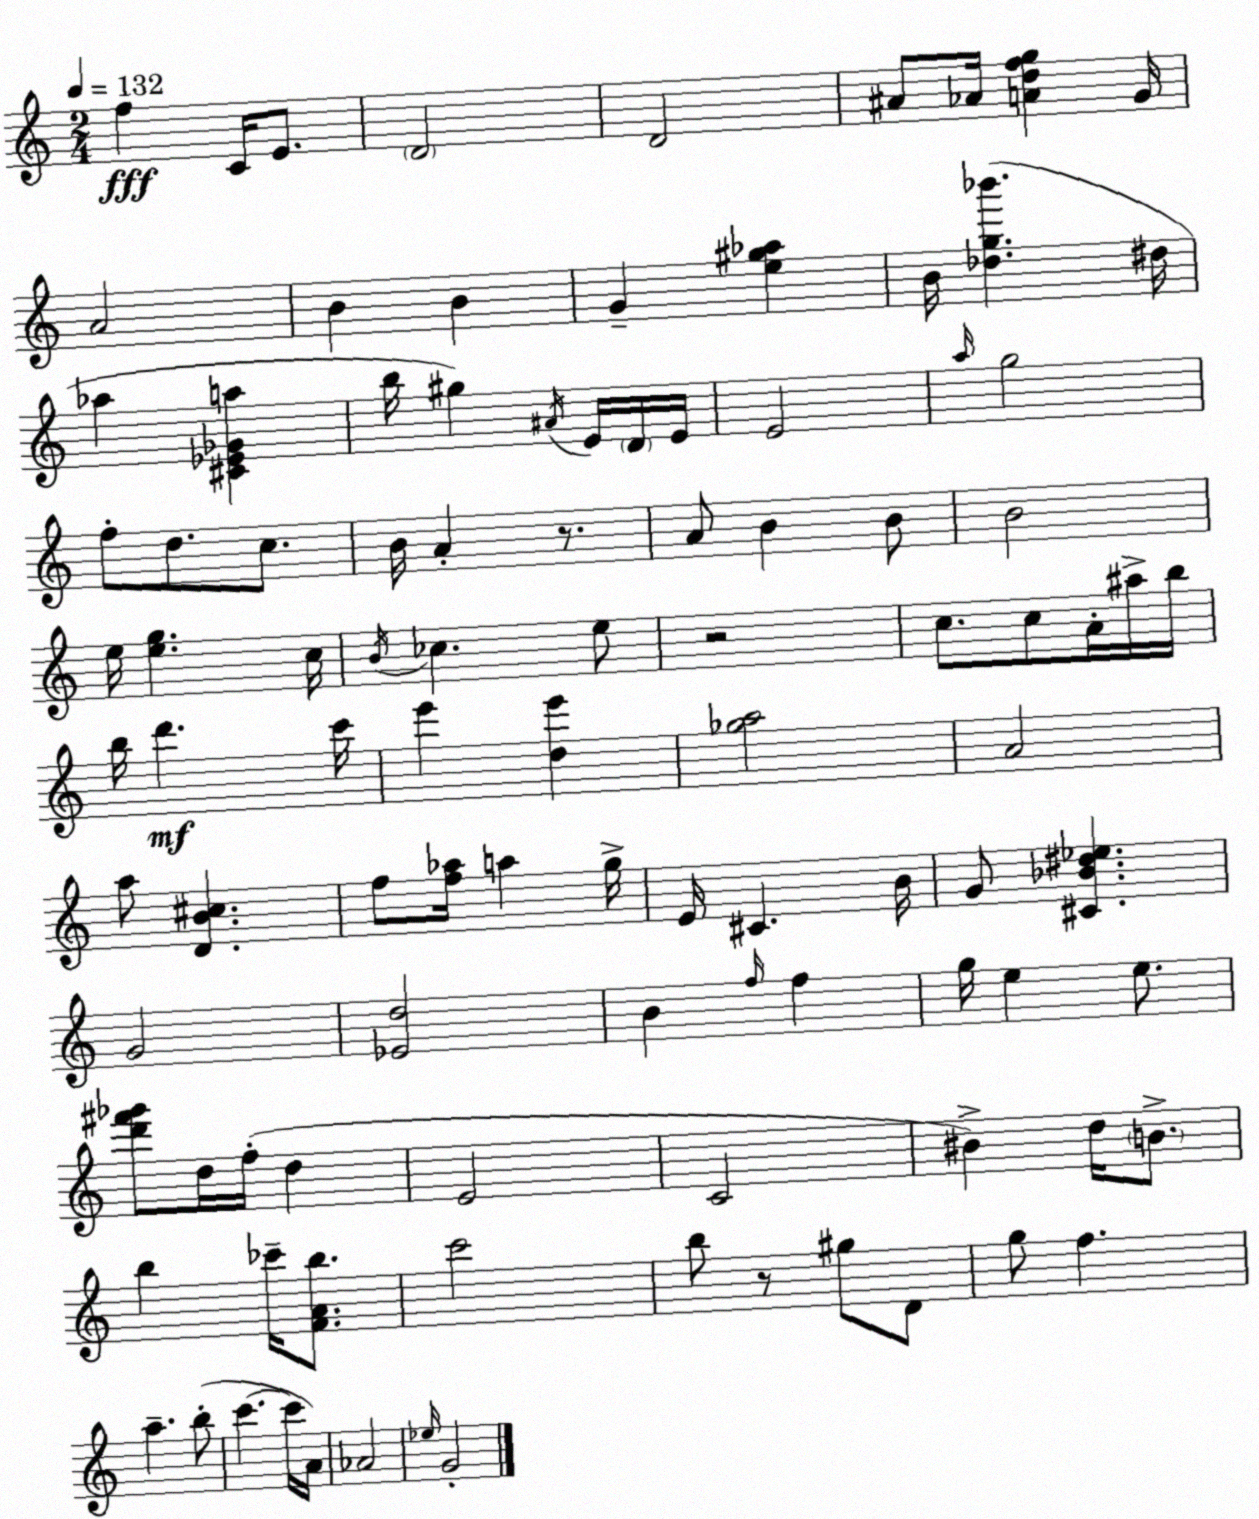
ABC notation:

X:1
T:
M:2/4
L:1/8
Q:1/4=132
K:Am
!fff!f2 C/2 E3/2 | D4 | D4 | ^A _A/2 [=Adfg]2 G/2 |
A4 | B2 B2 | !tenuto!G2 [e^g_a]2 | B/2 ([_dg_b']3 ^d/2 |
_a2 [^C_E_G=a]2 | b/2 ^g2) {/^A/2} E/2 D/2 E/2 | E4 | {a/2} g4 |
.f d3/2 c3/2 | B/2 .A2 z3/2 | A B2 B | B4 |
e/2 [eg]3 c/2 | {/B/2} _c3 e | z4 | c3/2 c .A/2 !accent!^a/2 b/2 |
b/2 !mf!d'3 c'/2 | e'2 [de']2 | [_ga]4 | A4 |
a [DB^c]3 | f [f_a]/2 =a2 !accent!g/2 | E/2 ^C3 B/2 | G [^C_B^d_e]3 |
G4 | [_Ed]4 | B2 {f/2} f2 | g/2 e2 e3/2 |
[d'^f'_g'] d/2 (.=f/2 d2 | E4 | C4 | !accent!^B2) d/2 !accent!=B3/2 |
b2 !tenuto!_c'/2 [FAb]3/2 | c'4 | b z ^g D | g f3 |
!tenuto!a3 (.b | c'3- c'/2 A/2) | _A4 | {_e/2} .G4 |]